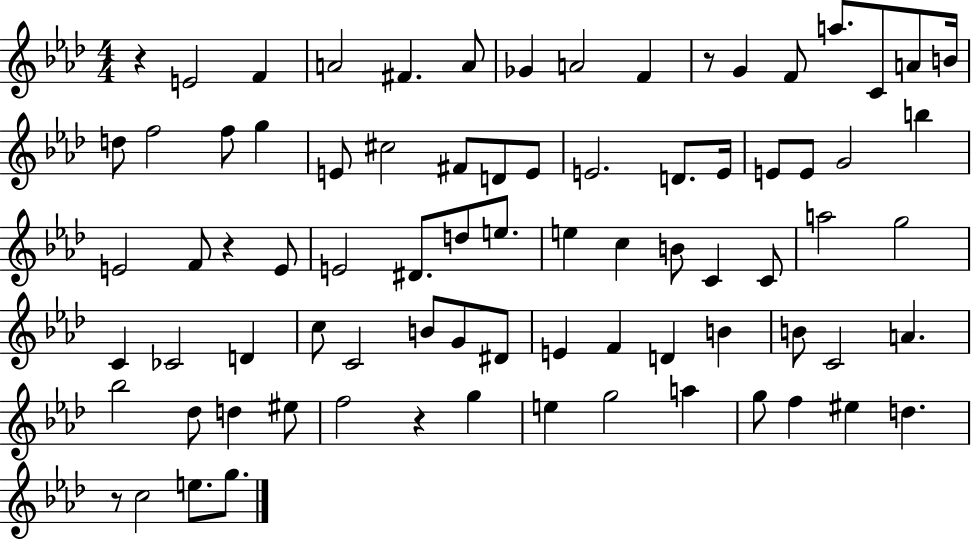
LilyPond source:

{
  \clef treble
  \numericTimeSignature
  \time 4/4
  \key aes \major
  r4 e'2 f'4 | a'2 fis'4. a'8 | ges'4 a'2 f'4 | r8 g'4 f'8 a''8. c'8 a'8 b'16 | \break d''8 f''2 f''8 g''4 | e'8 cis''2 fis'8 d'8 e'8 | e'2. d'8. e'16 | e'8 e'8 g'2 b''4 | \break e'2 f'8 r4 e'8 | e'2 dis'8. d''8 e''8. | e''4 c''4 b'8 c'4 c'8 | a''2 g''2 | \break c'4 ces'2 d'4 | c''8 c'2 b'8 g'8 dis'8 | e'4 f'4 d'4 b'4 | b'8 c'2 a'4. | \break bes''2 des''8 d''4 eis''8 | f''2 r4 g''4 | e''4 g''2 a''4 | g''8 f''4 eis''4 d''4. | \break r8 c''2 e''8. g''8. | \bar "|."
}